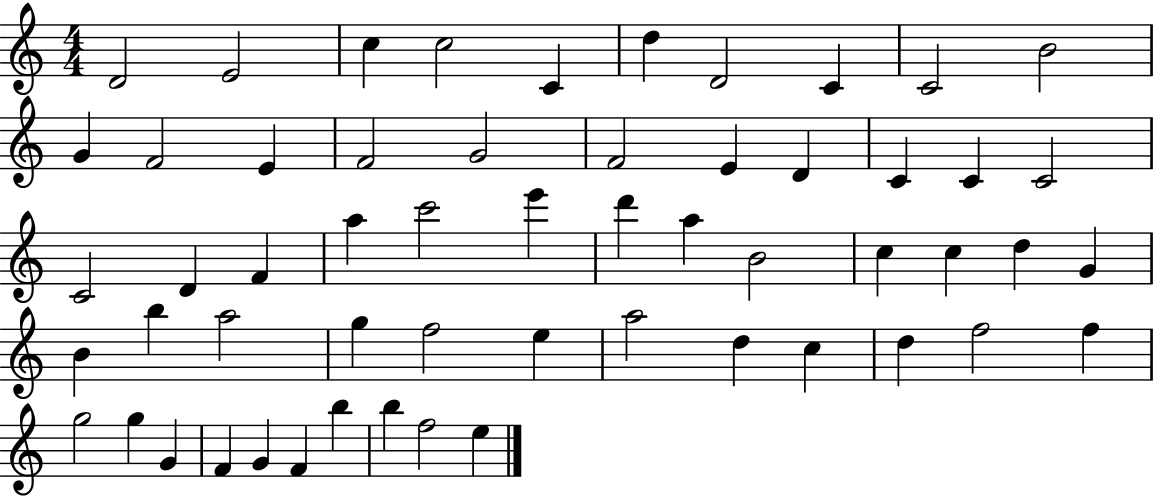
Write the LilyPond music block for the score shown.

{
  \clef treble
  \numericTimeSignature
  \time 4/4
  \key c \major
  d'2 e'2 | c''4 c''2 c'4 | d''4 d'2 c'4 | c'2 b'2 | \break g'4 f'2 e'4 | f'2 g'2 | f'2 e'4 d'4 | c'4 c'4 c'2 | \break c'2 d'4 f'4 | a''4 c'''2 e'''4 | d'''4 a''4 b'2 | c''4 c''4 d''4 g'4 | \break b'4 b''4 a''2 | g''4 f''2 e''4 | a''2 d''4 c''4 | d''4 f''2 f''4 | \break g''2 g''4 g'4 | f'4 g'4 f'4 b''4 | b''4 f''2 e''4 | \bar "|."
}